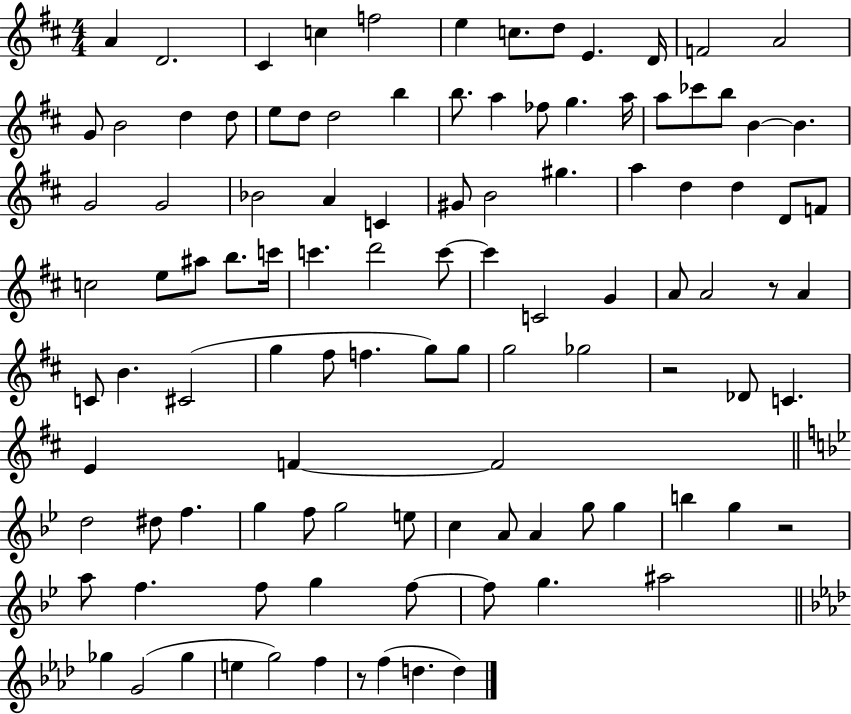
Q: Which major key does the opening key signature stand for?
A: D major